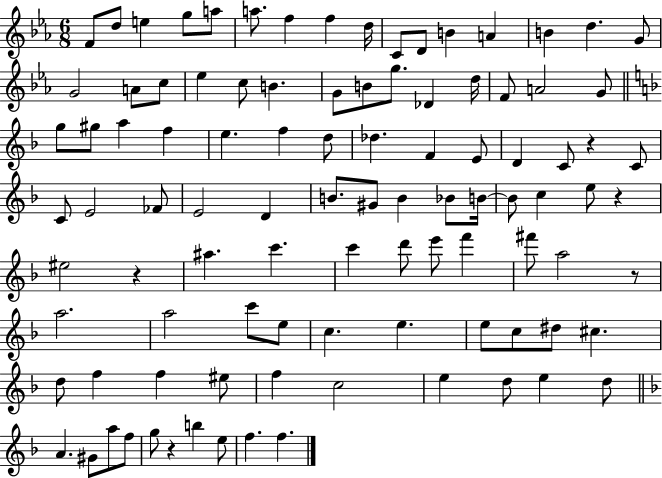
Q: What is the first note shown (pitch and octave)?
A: F4